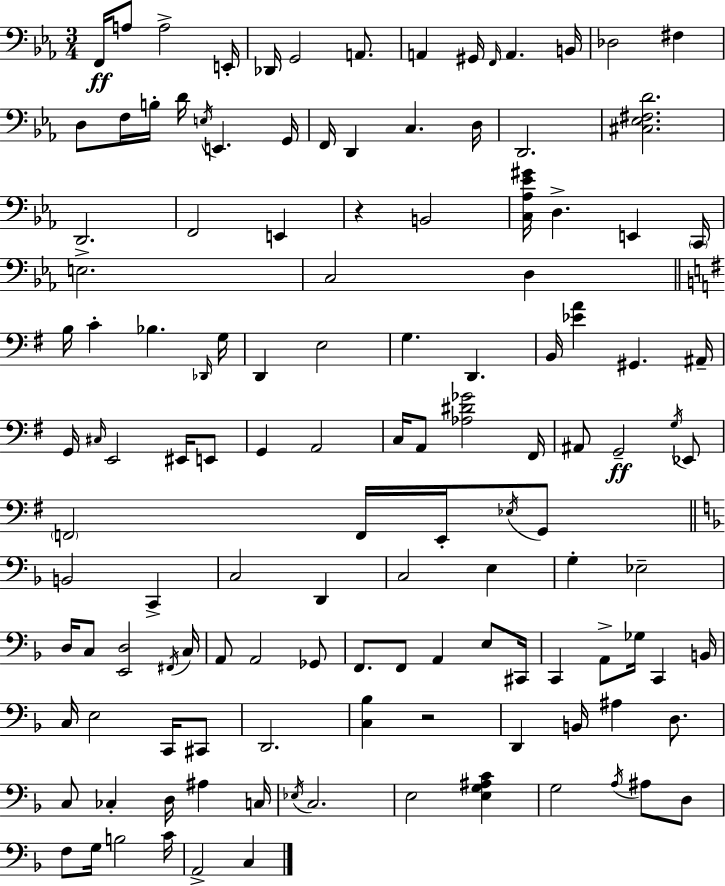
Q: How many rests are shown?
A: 2